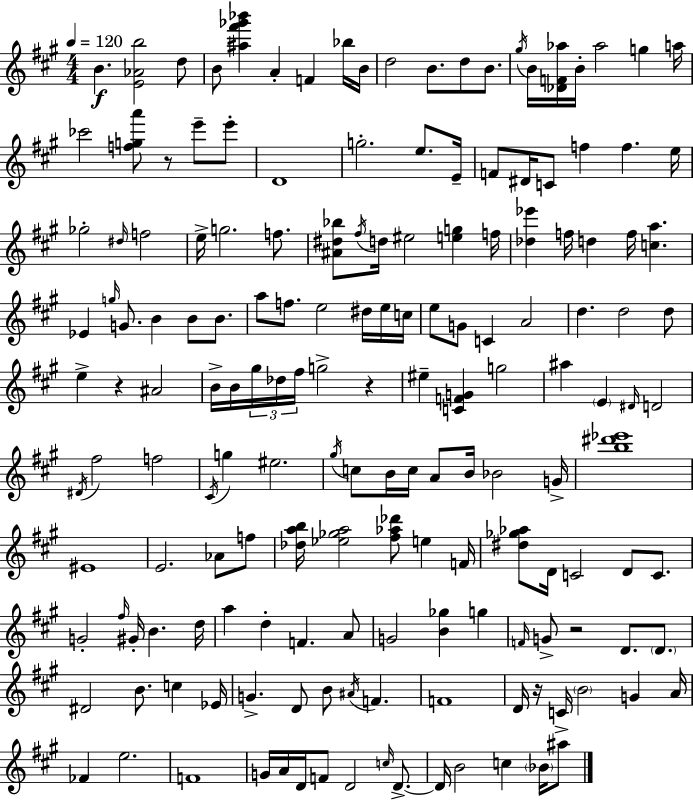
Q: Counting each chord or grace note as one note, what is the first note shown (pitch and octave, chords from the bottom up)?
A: B4